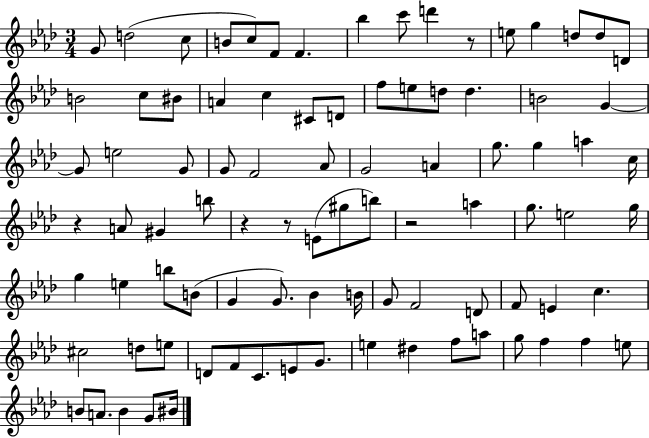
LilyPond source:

{
  \clef treble
  \numericTimeSignature
  \time 3/4
  \key aes \major
  g'8 d''2( c''8 | b'8 c''8) f'8 f'4. | bes''4 c'''8 d'''4 r8 | e''8 g''4 d''8 d''8 d'8 | \break b'2 c''8 bis'8 | a'4 c''4 cis'8 d'8 | f''8 e''8 d''8 d''4. | b'2 g'4~ | \break g'8 e''2 g'8 | g'8 f'2 aes'8 | g'2 a'4 | g''8. g''4 a''4 c''16 | \break r4 a'8 gis'4 b''8 | r4 r8 e'8( gis''8 b''8) | r2 a''4 | g''8. e''2 g''16 | \break g''4 e''4 b''8 b'8( | g'4 g'8.) bes'4 b'16 | g'8 f'2 d'8 | f'8 e'4 c''4. | \break cis''2 d''8 e''8 | d'8 f'8 c'8. e'8 g'8. | e''4 dis''4 f''8 a''8 | g''8 f''4 f''4 e''8 | \break b'8 a'8. b'4 g'8 bis'16 | \bar "|."
}